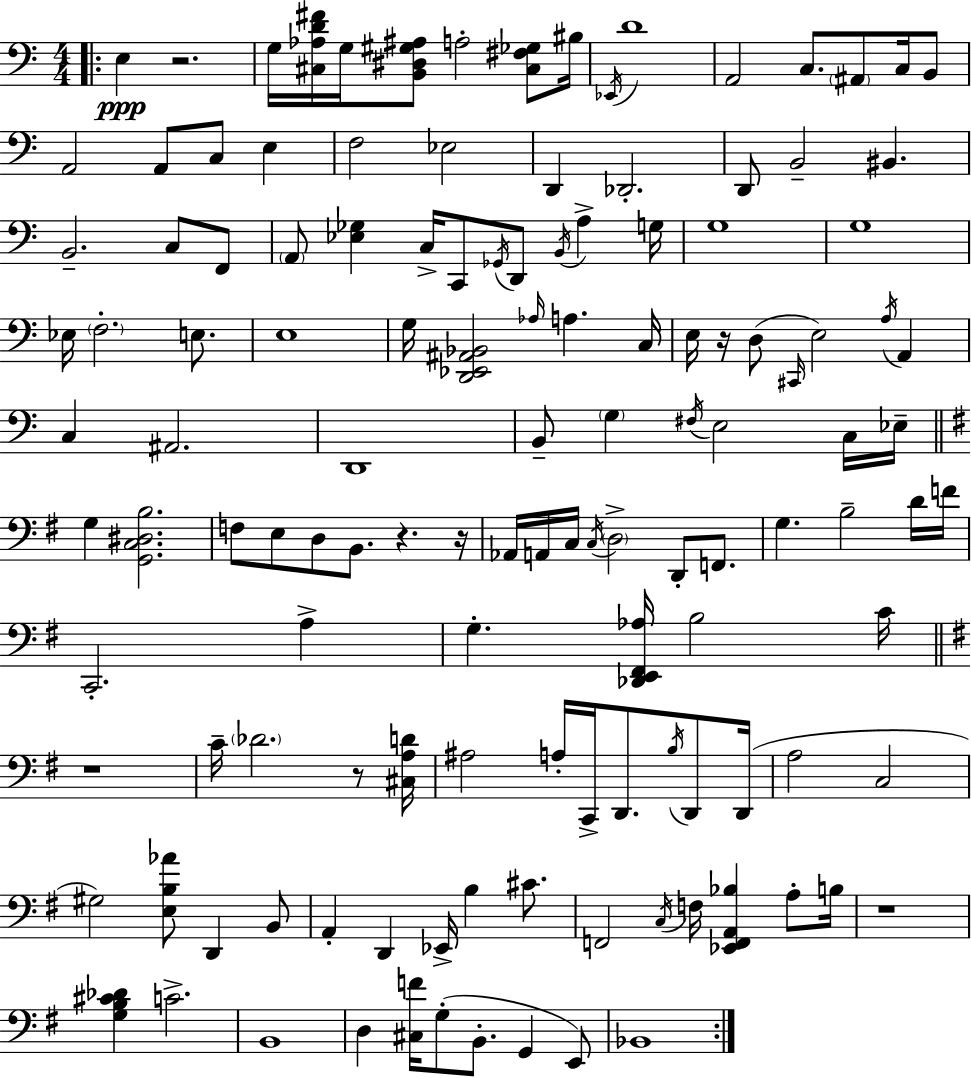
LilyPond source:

{
  \clef bass
  \numericTimeSignature
  \time 4/4
  \key c \major
  \repeat volta 2 { \bar ".|:" e4\ppp r2. | g16 <cis aes d' fis'>16 g16 <b, dis gis ais>8 a2-. <cis fis ges>8 bis16 | \acciaccatura { ees,16 } d'1 | a,2 c8. \parenthesize ais,8 c16 b,8 | \break a,2 a,8 c8 e4 | f2 ees2 | d,4 des,2.-. | d,8 b,2-- bis,4. | \break b,2.-- c8 f,8 | \parenthesize a,8 <ees ges>4 c16-> c,8 \acciaccatura { ges,16 } d,8 \acciaccatura { b,16 } a4-> g16 | g1 | g1 | \break ees16 \parenthesize f2.-. e8. | e1 | g16 <d, ees, ais, bes,>2 \grace { aes16 } a4. c16 | e16 r16 d8( \grace { cis,16 } e2) \acciaccatura { a16 } a,4 | \break c4 ais,2. | d,1 | b,8-- \parenthesize g4 \acciaccatura { fis16 } e2 c16 ees16-- | \bar "||" \break \key g \major g4 <g, c dis b>2. | f8 e8 d8 b,8. r4. r16 | aes,16 a,16 c16 \acciaccatura { c16 } \parenthesize d2-> d,8-. f,8. | g4. b2-- d'16 f'16 | \break c,2.-. a4-> | g4.-. <des, e, fis, aes>16 b2 c'16 | \bar "||" \break \key g \major r1 | c'16-- \parenthesize des'2. r8 <cis a d'>16 | ais2 a16-. c,16-> d,8. \acciaccatura { b16 } d,8 d,16( | a2 c2 | \break gis2) <e b aes'>8 d,4 b,8 | a,4-. d,4 ees,16-> b4 cis'8. | f,2 \acciaccatura { c16 } f16 <ees, f, a, bes>4 a8-. b16 | r1 | \break <g b cis' des'>4 c'2.-> | b,1 | d4 <cis f'>16 g8-.( b,8.-. g,4 e,8) | bes,1 | \break }
}